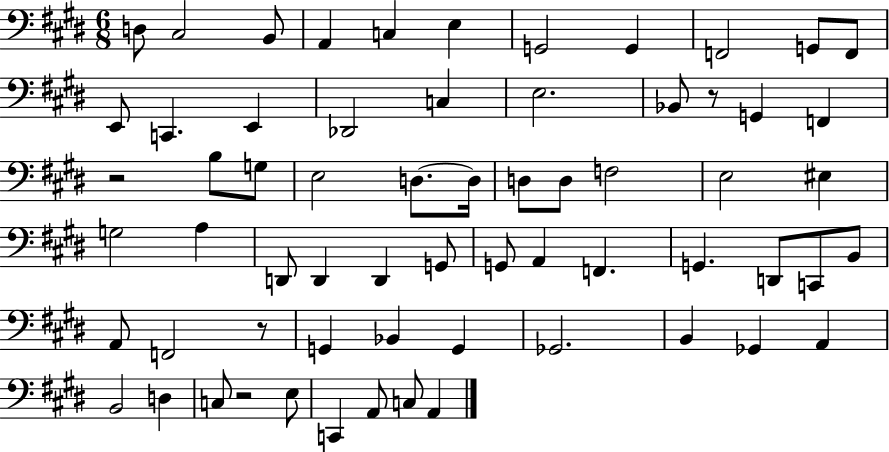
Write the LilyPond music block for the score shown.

{
  \clef bass
  \numericTimeSignature
  \time 6/8
  \key e \major
  d8 cis2 b,8 | a,4 c4 e4 | g,2 g,4 | f,2 g,8 f,8 | \break e,8 c,4. e,4 | des,2 c4 | e2. | bes,8 r8 g,4 f,4 | \break r2 b8 g8 | e2 d8.~ d16 | d8 d8 f2 | e2 eis4 | \break g2 a4 | d,8 d,4 d,4 g,8 | g,8 a,4 f,4. | g,4. d,8 c,8 b,8 | \break a,8 f,2 r8 | g,4 bes,4 g,4 | ges,2. | b,4 ges,4 a,4 | \break b,2 d4 | c8 r2 e8 | c,4 a,8 c8 a,4 | \bar "|."
}